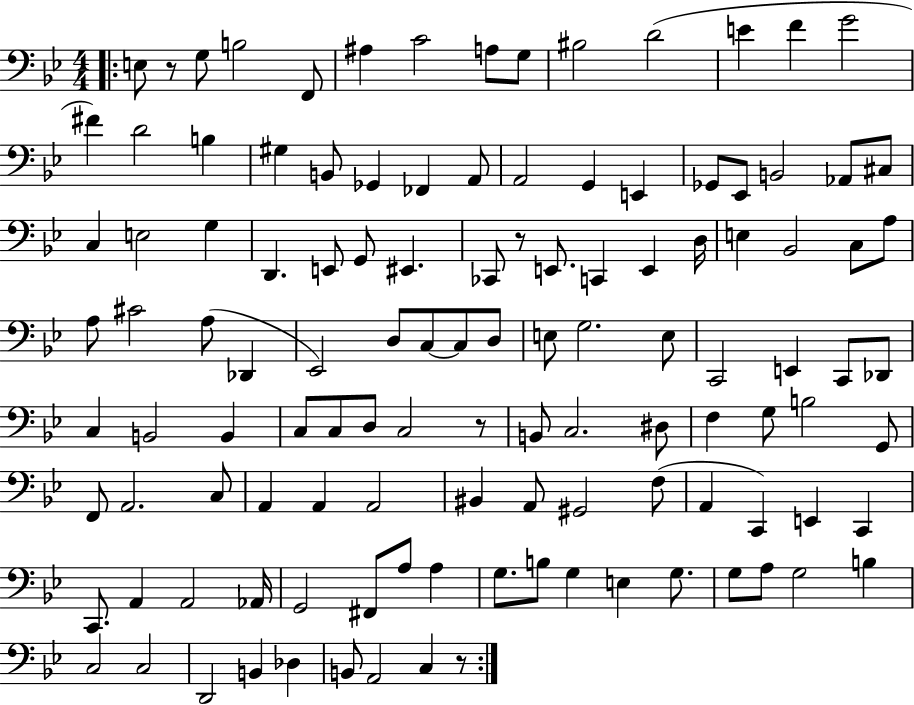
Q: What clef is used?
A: bass